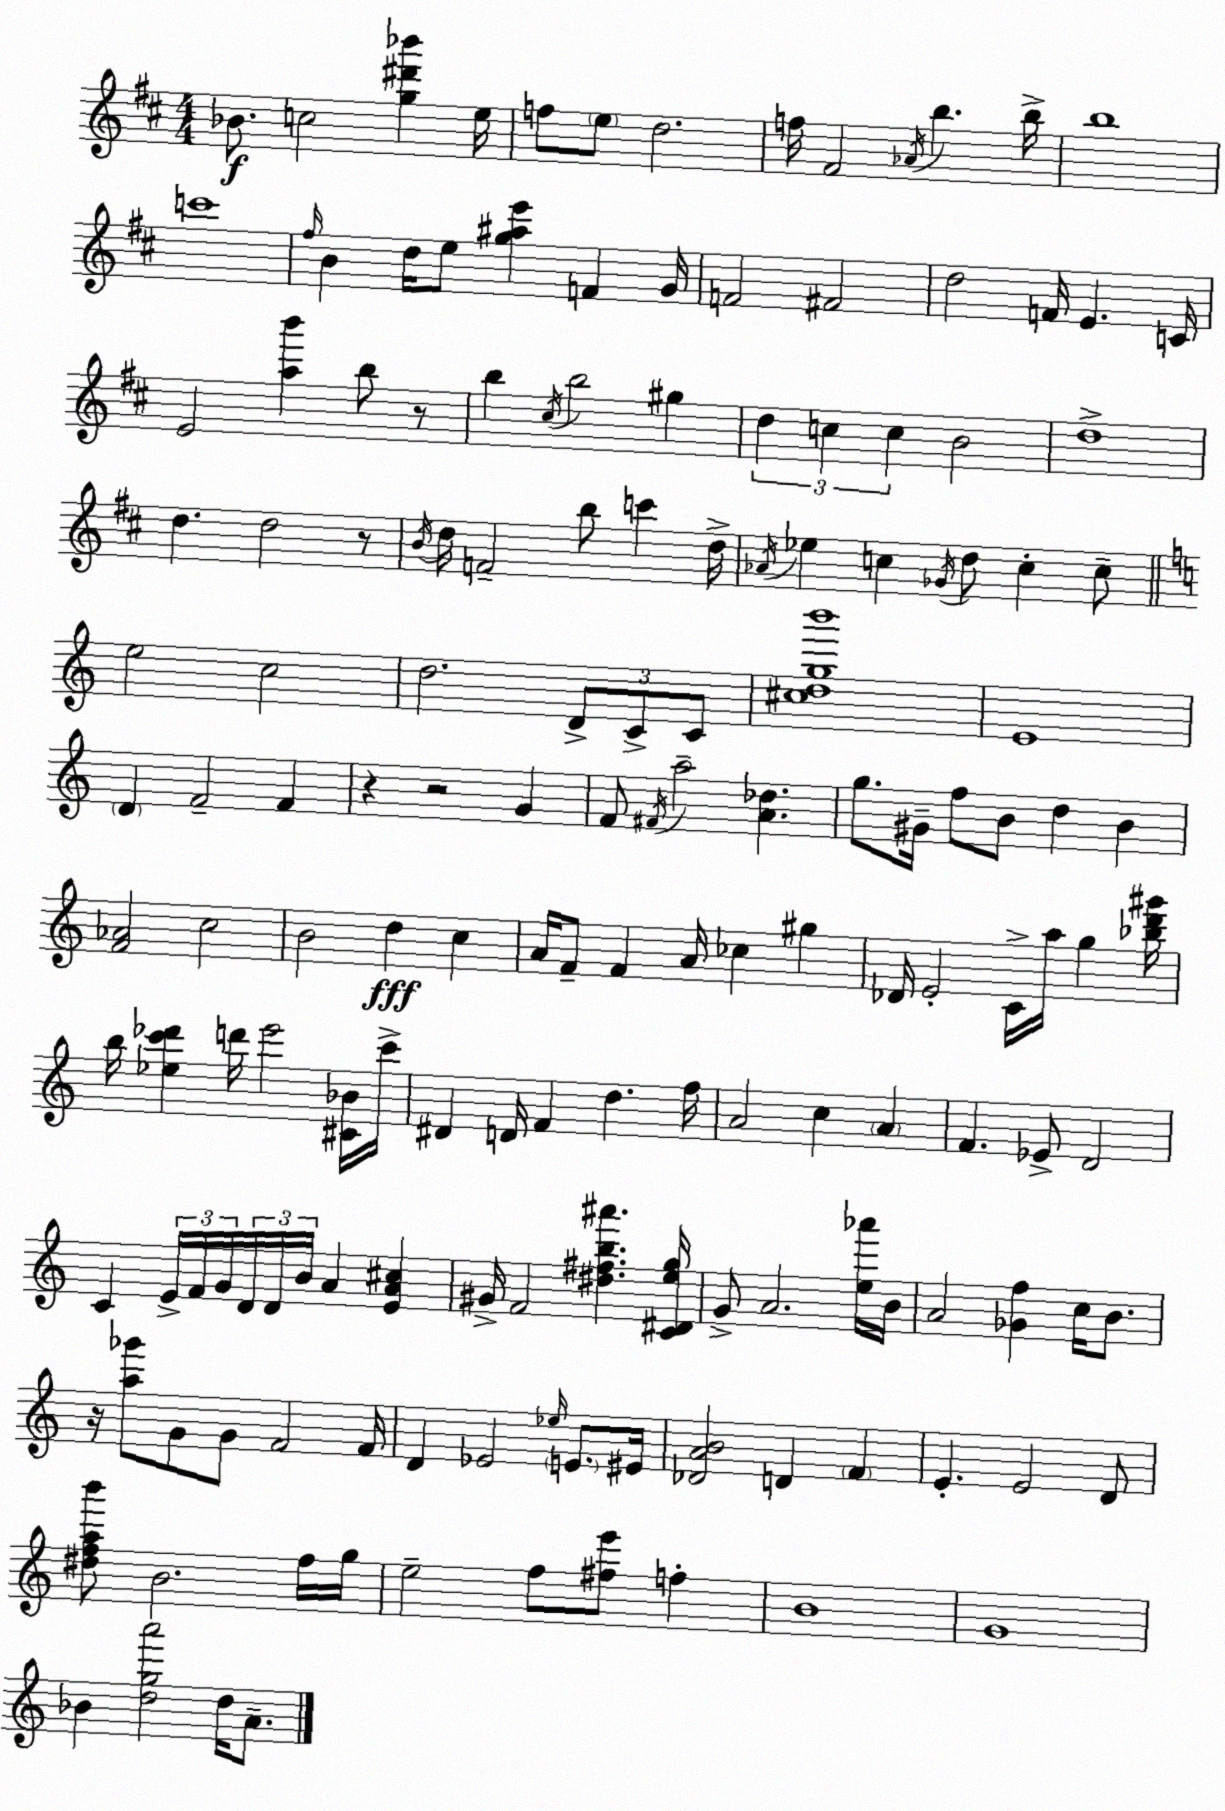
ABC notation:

X:1
T:
M:4/4
L:1/8
K:D
!f!_B3/2 =c4 [g^d'_b']2 e/2 | =f e d6 | =f/2 ^F4 {/_A/2} b3 !accent!b/2 | b8 |
=c'8 | {f/2} B2 d/2 e [g^ae']2 =F2 G/2 | =F4 ^F4 | d4 =F/2 E3 =C/2 |
E4 [ab']2 b z | b2 {/c/2} b4 ^g2 | (3d2 =c2 =c2 B4 | !accent!d8 |
d3 d4 z | {/B/2} d/2 !tenuto!=F4 b =c'2 !accent!d/2 | {/_A/2} _e2 =c2 {/_G/2} d .=c2 !tenuto!=c ||
K:C
e4 c4 | d6 (3!accent!D !accent!C C | [^cdgb']8 | E8 |
D2 !tenuto!F4 F2 | z2 z4 G2 | F {/^F/2} !tenuto!a4 [A_d]3 | g3/2 !tenuto!^G/2 f B d2 B2 |
[F_A]4 c4 | B4 !fff!d2 c2 | A/2 !tenuto!F F2 A/2 _c2 ^g2 | _D/2 .E4 !accent!C/2 a/2 g2 [_b=d'^g']/2 |
b/2 [_ec'_d']2 =d'/2 =e'4 [^C_B]/2 !accent!=c'/2 | ^D2 =D/2 F2 =d3 f/2 | A4 c2 A2 | F3 !accent!_E D4 |
C2 (3!accent!E/2 F/2 G/2 (3D/2 D/2 B/2 A2 [EA^c]2 | !accent!^G/2 F4 [^d^fb^a']3 [C^De=g]/2 | !accent!G A6 [e_a']/2 B/2 | A4 [_Gf]2 c/2 B3/2 |
z/2 [a_g'] =G =G F4 F/2 | D2 _E4 {_e/2} =E3/2 ^E/2 | [_DAB]4 =D2 F2 | .E3 E4 D |
[^dfab'] B6 f/2 g/2 | !tenuto!e4 f [^fe'] .=f2 | B8 | G8 |
_B2 [dga']4 d/2 !tenuto!A3/2 |]